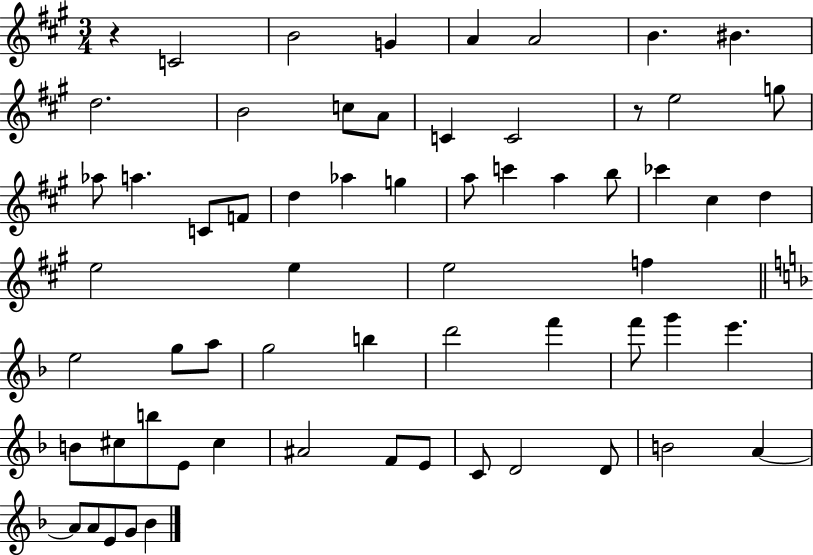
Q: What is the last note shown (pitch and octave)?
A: Bb4